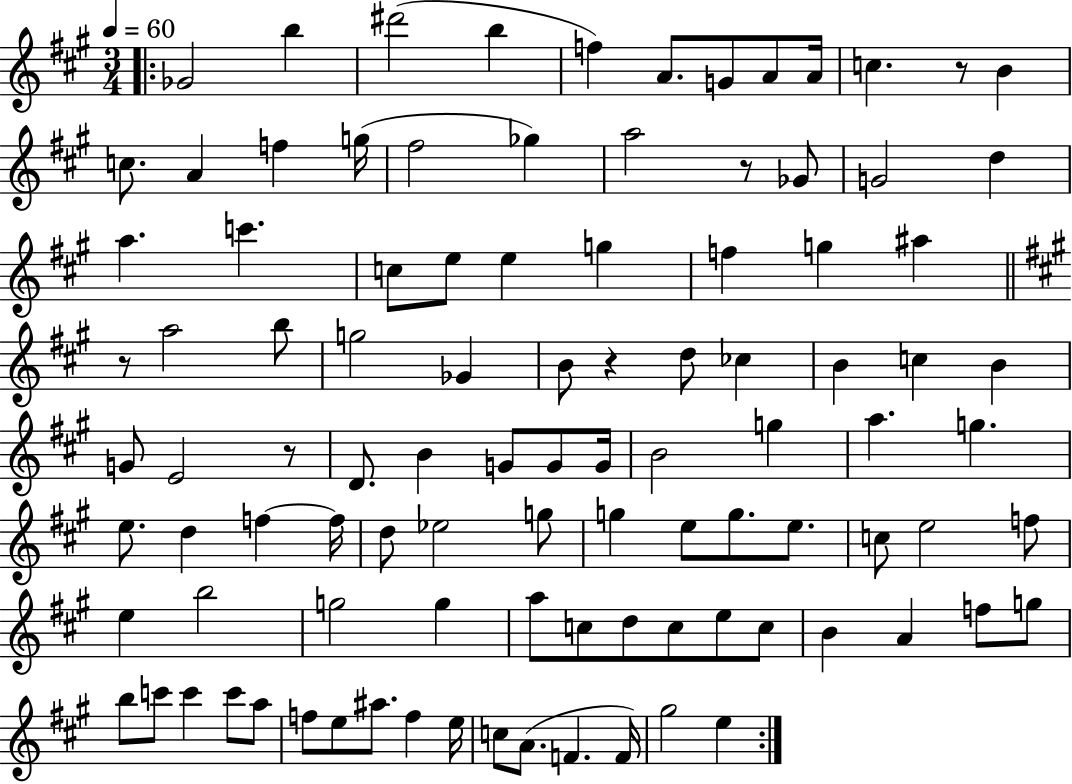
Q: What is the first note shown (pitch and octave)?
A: Gb4